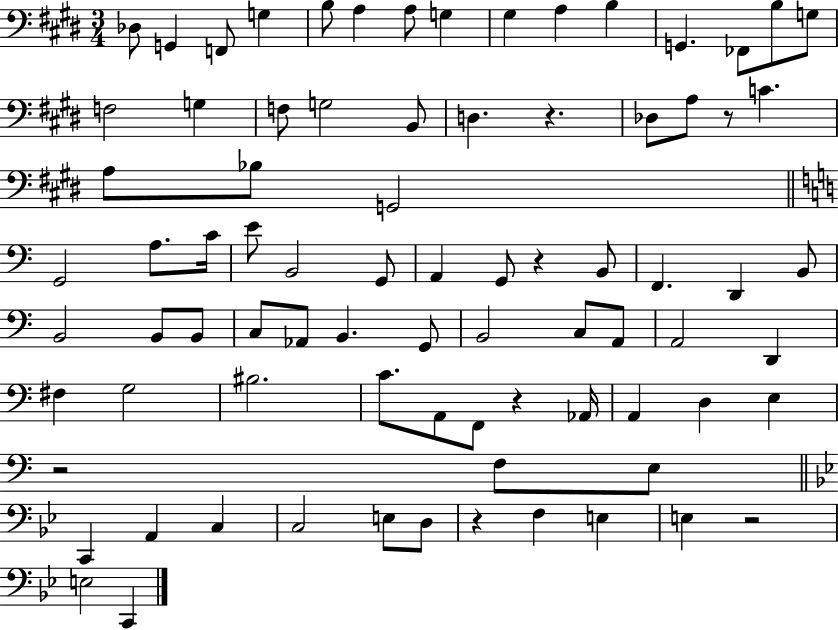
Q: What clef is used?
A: bass